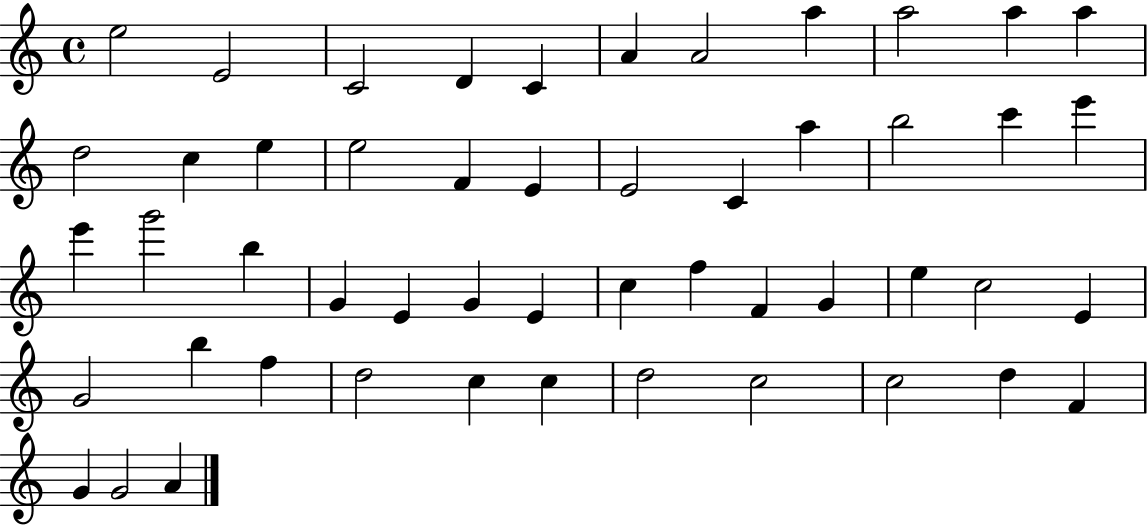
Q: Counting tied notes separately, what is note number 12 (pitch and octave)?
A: D5